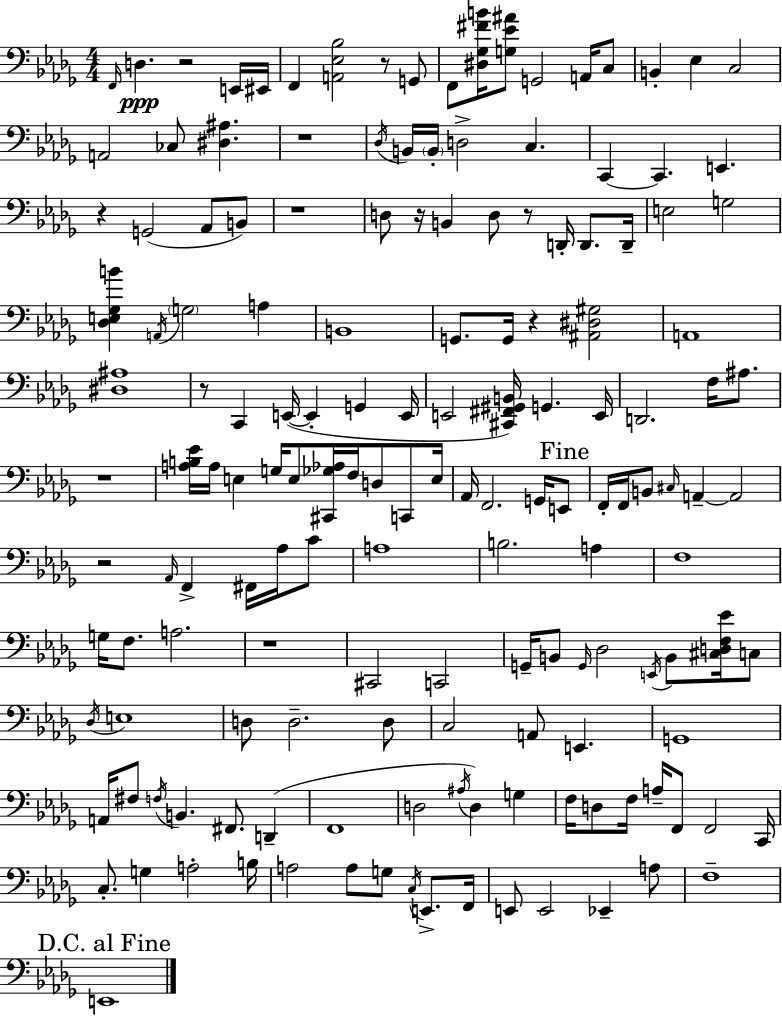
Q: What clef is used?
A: bass